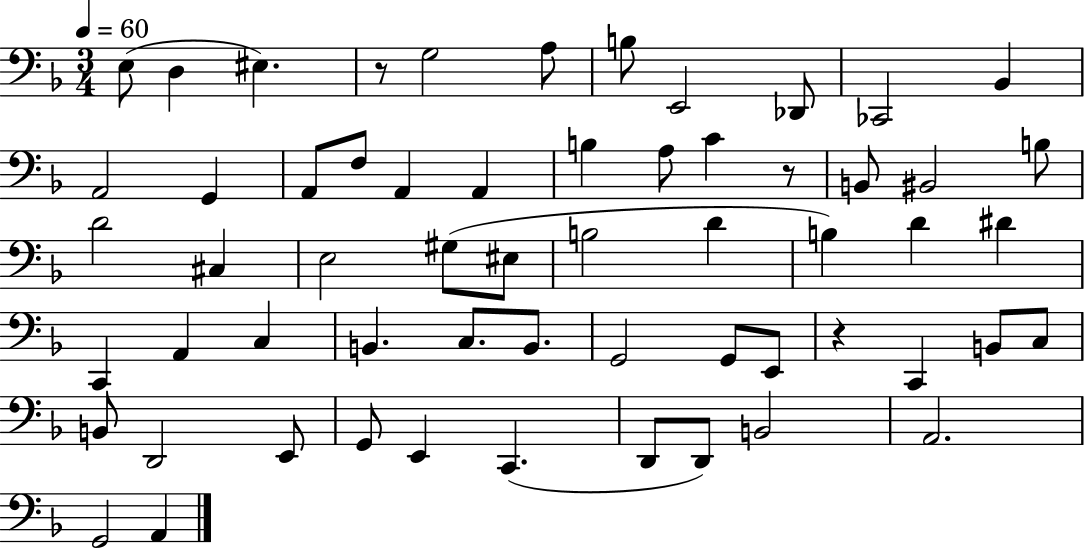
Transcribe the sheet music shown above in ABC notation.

X:1
T:
M:3/4
L:1/8
Q:1/4=60
K:F clef=bass
(E, D,2 ^E,3) | z G,4 A, | =B, E,,4 _D,, | _C,,4 B,,2 |
A,,4 G,,2 | A,, F, A,,2 A,,2 | =B,2 A, C2 z | =B,, ^B,,4 =B, |
D4 ^C,2 | E,4 (^G, ^E, | =B,4 D2 | =B,2) D2 ^D2 |
C,,2 A,,2 C,2 | =B,,3 C,3/2 =B,,3/2 | G,,4 G,, E,, | z2 C,,2 =B,, C, |
=B,, D,,4 E,, | G,, E,,2 (C,,3 | D,, D,,) =B,,4 | A,,6 |
G,,4 A,,2 |]